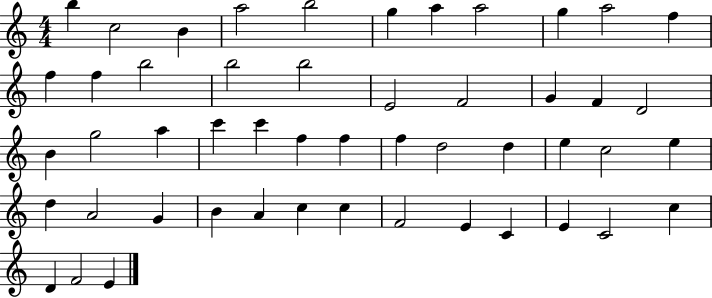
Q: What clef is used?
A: treble